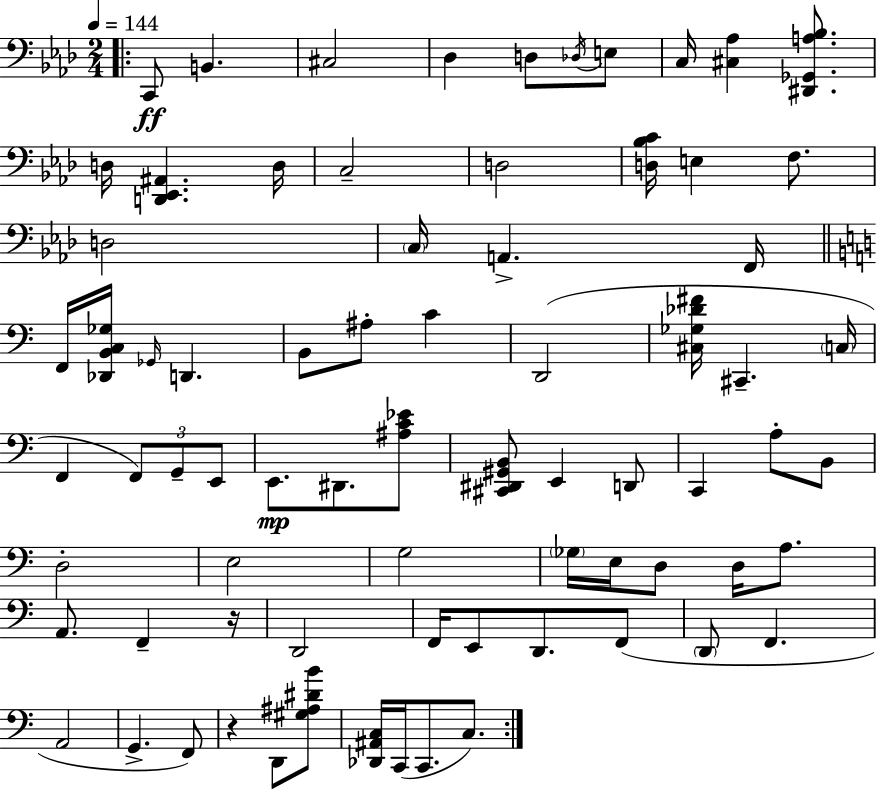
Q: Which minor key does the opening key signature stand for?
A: F minor